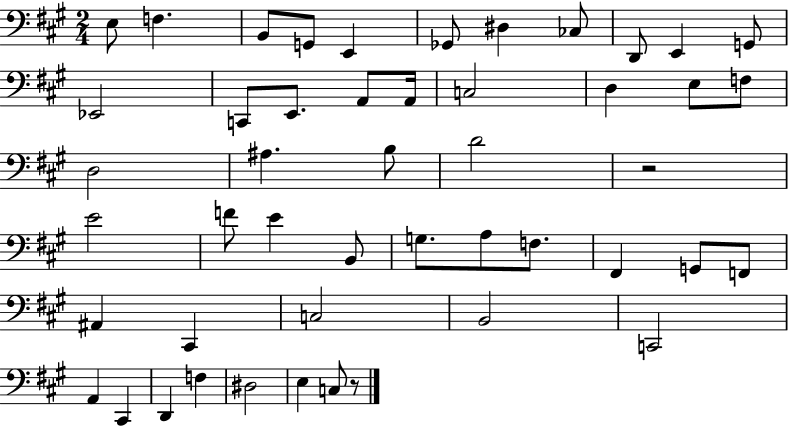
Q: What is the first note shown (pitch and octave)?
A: E3